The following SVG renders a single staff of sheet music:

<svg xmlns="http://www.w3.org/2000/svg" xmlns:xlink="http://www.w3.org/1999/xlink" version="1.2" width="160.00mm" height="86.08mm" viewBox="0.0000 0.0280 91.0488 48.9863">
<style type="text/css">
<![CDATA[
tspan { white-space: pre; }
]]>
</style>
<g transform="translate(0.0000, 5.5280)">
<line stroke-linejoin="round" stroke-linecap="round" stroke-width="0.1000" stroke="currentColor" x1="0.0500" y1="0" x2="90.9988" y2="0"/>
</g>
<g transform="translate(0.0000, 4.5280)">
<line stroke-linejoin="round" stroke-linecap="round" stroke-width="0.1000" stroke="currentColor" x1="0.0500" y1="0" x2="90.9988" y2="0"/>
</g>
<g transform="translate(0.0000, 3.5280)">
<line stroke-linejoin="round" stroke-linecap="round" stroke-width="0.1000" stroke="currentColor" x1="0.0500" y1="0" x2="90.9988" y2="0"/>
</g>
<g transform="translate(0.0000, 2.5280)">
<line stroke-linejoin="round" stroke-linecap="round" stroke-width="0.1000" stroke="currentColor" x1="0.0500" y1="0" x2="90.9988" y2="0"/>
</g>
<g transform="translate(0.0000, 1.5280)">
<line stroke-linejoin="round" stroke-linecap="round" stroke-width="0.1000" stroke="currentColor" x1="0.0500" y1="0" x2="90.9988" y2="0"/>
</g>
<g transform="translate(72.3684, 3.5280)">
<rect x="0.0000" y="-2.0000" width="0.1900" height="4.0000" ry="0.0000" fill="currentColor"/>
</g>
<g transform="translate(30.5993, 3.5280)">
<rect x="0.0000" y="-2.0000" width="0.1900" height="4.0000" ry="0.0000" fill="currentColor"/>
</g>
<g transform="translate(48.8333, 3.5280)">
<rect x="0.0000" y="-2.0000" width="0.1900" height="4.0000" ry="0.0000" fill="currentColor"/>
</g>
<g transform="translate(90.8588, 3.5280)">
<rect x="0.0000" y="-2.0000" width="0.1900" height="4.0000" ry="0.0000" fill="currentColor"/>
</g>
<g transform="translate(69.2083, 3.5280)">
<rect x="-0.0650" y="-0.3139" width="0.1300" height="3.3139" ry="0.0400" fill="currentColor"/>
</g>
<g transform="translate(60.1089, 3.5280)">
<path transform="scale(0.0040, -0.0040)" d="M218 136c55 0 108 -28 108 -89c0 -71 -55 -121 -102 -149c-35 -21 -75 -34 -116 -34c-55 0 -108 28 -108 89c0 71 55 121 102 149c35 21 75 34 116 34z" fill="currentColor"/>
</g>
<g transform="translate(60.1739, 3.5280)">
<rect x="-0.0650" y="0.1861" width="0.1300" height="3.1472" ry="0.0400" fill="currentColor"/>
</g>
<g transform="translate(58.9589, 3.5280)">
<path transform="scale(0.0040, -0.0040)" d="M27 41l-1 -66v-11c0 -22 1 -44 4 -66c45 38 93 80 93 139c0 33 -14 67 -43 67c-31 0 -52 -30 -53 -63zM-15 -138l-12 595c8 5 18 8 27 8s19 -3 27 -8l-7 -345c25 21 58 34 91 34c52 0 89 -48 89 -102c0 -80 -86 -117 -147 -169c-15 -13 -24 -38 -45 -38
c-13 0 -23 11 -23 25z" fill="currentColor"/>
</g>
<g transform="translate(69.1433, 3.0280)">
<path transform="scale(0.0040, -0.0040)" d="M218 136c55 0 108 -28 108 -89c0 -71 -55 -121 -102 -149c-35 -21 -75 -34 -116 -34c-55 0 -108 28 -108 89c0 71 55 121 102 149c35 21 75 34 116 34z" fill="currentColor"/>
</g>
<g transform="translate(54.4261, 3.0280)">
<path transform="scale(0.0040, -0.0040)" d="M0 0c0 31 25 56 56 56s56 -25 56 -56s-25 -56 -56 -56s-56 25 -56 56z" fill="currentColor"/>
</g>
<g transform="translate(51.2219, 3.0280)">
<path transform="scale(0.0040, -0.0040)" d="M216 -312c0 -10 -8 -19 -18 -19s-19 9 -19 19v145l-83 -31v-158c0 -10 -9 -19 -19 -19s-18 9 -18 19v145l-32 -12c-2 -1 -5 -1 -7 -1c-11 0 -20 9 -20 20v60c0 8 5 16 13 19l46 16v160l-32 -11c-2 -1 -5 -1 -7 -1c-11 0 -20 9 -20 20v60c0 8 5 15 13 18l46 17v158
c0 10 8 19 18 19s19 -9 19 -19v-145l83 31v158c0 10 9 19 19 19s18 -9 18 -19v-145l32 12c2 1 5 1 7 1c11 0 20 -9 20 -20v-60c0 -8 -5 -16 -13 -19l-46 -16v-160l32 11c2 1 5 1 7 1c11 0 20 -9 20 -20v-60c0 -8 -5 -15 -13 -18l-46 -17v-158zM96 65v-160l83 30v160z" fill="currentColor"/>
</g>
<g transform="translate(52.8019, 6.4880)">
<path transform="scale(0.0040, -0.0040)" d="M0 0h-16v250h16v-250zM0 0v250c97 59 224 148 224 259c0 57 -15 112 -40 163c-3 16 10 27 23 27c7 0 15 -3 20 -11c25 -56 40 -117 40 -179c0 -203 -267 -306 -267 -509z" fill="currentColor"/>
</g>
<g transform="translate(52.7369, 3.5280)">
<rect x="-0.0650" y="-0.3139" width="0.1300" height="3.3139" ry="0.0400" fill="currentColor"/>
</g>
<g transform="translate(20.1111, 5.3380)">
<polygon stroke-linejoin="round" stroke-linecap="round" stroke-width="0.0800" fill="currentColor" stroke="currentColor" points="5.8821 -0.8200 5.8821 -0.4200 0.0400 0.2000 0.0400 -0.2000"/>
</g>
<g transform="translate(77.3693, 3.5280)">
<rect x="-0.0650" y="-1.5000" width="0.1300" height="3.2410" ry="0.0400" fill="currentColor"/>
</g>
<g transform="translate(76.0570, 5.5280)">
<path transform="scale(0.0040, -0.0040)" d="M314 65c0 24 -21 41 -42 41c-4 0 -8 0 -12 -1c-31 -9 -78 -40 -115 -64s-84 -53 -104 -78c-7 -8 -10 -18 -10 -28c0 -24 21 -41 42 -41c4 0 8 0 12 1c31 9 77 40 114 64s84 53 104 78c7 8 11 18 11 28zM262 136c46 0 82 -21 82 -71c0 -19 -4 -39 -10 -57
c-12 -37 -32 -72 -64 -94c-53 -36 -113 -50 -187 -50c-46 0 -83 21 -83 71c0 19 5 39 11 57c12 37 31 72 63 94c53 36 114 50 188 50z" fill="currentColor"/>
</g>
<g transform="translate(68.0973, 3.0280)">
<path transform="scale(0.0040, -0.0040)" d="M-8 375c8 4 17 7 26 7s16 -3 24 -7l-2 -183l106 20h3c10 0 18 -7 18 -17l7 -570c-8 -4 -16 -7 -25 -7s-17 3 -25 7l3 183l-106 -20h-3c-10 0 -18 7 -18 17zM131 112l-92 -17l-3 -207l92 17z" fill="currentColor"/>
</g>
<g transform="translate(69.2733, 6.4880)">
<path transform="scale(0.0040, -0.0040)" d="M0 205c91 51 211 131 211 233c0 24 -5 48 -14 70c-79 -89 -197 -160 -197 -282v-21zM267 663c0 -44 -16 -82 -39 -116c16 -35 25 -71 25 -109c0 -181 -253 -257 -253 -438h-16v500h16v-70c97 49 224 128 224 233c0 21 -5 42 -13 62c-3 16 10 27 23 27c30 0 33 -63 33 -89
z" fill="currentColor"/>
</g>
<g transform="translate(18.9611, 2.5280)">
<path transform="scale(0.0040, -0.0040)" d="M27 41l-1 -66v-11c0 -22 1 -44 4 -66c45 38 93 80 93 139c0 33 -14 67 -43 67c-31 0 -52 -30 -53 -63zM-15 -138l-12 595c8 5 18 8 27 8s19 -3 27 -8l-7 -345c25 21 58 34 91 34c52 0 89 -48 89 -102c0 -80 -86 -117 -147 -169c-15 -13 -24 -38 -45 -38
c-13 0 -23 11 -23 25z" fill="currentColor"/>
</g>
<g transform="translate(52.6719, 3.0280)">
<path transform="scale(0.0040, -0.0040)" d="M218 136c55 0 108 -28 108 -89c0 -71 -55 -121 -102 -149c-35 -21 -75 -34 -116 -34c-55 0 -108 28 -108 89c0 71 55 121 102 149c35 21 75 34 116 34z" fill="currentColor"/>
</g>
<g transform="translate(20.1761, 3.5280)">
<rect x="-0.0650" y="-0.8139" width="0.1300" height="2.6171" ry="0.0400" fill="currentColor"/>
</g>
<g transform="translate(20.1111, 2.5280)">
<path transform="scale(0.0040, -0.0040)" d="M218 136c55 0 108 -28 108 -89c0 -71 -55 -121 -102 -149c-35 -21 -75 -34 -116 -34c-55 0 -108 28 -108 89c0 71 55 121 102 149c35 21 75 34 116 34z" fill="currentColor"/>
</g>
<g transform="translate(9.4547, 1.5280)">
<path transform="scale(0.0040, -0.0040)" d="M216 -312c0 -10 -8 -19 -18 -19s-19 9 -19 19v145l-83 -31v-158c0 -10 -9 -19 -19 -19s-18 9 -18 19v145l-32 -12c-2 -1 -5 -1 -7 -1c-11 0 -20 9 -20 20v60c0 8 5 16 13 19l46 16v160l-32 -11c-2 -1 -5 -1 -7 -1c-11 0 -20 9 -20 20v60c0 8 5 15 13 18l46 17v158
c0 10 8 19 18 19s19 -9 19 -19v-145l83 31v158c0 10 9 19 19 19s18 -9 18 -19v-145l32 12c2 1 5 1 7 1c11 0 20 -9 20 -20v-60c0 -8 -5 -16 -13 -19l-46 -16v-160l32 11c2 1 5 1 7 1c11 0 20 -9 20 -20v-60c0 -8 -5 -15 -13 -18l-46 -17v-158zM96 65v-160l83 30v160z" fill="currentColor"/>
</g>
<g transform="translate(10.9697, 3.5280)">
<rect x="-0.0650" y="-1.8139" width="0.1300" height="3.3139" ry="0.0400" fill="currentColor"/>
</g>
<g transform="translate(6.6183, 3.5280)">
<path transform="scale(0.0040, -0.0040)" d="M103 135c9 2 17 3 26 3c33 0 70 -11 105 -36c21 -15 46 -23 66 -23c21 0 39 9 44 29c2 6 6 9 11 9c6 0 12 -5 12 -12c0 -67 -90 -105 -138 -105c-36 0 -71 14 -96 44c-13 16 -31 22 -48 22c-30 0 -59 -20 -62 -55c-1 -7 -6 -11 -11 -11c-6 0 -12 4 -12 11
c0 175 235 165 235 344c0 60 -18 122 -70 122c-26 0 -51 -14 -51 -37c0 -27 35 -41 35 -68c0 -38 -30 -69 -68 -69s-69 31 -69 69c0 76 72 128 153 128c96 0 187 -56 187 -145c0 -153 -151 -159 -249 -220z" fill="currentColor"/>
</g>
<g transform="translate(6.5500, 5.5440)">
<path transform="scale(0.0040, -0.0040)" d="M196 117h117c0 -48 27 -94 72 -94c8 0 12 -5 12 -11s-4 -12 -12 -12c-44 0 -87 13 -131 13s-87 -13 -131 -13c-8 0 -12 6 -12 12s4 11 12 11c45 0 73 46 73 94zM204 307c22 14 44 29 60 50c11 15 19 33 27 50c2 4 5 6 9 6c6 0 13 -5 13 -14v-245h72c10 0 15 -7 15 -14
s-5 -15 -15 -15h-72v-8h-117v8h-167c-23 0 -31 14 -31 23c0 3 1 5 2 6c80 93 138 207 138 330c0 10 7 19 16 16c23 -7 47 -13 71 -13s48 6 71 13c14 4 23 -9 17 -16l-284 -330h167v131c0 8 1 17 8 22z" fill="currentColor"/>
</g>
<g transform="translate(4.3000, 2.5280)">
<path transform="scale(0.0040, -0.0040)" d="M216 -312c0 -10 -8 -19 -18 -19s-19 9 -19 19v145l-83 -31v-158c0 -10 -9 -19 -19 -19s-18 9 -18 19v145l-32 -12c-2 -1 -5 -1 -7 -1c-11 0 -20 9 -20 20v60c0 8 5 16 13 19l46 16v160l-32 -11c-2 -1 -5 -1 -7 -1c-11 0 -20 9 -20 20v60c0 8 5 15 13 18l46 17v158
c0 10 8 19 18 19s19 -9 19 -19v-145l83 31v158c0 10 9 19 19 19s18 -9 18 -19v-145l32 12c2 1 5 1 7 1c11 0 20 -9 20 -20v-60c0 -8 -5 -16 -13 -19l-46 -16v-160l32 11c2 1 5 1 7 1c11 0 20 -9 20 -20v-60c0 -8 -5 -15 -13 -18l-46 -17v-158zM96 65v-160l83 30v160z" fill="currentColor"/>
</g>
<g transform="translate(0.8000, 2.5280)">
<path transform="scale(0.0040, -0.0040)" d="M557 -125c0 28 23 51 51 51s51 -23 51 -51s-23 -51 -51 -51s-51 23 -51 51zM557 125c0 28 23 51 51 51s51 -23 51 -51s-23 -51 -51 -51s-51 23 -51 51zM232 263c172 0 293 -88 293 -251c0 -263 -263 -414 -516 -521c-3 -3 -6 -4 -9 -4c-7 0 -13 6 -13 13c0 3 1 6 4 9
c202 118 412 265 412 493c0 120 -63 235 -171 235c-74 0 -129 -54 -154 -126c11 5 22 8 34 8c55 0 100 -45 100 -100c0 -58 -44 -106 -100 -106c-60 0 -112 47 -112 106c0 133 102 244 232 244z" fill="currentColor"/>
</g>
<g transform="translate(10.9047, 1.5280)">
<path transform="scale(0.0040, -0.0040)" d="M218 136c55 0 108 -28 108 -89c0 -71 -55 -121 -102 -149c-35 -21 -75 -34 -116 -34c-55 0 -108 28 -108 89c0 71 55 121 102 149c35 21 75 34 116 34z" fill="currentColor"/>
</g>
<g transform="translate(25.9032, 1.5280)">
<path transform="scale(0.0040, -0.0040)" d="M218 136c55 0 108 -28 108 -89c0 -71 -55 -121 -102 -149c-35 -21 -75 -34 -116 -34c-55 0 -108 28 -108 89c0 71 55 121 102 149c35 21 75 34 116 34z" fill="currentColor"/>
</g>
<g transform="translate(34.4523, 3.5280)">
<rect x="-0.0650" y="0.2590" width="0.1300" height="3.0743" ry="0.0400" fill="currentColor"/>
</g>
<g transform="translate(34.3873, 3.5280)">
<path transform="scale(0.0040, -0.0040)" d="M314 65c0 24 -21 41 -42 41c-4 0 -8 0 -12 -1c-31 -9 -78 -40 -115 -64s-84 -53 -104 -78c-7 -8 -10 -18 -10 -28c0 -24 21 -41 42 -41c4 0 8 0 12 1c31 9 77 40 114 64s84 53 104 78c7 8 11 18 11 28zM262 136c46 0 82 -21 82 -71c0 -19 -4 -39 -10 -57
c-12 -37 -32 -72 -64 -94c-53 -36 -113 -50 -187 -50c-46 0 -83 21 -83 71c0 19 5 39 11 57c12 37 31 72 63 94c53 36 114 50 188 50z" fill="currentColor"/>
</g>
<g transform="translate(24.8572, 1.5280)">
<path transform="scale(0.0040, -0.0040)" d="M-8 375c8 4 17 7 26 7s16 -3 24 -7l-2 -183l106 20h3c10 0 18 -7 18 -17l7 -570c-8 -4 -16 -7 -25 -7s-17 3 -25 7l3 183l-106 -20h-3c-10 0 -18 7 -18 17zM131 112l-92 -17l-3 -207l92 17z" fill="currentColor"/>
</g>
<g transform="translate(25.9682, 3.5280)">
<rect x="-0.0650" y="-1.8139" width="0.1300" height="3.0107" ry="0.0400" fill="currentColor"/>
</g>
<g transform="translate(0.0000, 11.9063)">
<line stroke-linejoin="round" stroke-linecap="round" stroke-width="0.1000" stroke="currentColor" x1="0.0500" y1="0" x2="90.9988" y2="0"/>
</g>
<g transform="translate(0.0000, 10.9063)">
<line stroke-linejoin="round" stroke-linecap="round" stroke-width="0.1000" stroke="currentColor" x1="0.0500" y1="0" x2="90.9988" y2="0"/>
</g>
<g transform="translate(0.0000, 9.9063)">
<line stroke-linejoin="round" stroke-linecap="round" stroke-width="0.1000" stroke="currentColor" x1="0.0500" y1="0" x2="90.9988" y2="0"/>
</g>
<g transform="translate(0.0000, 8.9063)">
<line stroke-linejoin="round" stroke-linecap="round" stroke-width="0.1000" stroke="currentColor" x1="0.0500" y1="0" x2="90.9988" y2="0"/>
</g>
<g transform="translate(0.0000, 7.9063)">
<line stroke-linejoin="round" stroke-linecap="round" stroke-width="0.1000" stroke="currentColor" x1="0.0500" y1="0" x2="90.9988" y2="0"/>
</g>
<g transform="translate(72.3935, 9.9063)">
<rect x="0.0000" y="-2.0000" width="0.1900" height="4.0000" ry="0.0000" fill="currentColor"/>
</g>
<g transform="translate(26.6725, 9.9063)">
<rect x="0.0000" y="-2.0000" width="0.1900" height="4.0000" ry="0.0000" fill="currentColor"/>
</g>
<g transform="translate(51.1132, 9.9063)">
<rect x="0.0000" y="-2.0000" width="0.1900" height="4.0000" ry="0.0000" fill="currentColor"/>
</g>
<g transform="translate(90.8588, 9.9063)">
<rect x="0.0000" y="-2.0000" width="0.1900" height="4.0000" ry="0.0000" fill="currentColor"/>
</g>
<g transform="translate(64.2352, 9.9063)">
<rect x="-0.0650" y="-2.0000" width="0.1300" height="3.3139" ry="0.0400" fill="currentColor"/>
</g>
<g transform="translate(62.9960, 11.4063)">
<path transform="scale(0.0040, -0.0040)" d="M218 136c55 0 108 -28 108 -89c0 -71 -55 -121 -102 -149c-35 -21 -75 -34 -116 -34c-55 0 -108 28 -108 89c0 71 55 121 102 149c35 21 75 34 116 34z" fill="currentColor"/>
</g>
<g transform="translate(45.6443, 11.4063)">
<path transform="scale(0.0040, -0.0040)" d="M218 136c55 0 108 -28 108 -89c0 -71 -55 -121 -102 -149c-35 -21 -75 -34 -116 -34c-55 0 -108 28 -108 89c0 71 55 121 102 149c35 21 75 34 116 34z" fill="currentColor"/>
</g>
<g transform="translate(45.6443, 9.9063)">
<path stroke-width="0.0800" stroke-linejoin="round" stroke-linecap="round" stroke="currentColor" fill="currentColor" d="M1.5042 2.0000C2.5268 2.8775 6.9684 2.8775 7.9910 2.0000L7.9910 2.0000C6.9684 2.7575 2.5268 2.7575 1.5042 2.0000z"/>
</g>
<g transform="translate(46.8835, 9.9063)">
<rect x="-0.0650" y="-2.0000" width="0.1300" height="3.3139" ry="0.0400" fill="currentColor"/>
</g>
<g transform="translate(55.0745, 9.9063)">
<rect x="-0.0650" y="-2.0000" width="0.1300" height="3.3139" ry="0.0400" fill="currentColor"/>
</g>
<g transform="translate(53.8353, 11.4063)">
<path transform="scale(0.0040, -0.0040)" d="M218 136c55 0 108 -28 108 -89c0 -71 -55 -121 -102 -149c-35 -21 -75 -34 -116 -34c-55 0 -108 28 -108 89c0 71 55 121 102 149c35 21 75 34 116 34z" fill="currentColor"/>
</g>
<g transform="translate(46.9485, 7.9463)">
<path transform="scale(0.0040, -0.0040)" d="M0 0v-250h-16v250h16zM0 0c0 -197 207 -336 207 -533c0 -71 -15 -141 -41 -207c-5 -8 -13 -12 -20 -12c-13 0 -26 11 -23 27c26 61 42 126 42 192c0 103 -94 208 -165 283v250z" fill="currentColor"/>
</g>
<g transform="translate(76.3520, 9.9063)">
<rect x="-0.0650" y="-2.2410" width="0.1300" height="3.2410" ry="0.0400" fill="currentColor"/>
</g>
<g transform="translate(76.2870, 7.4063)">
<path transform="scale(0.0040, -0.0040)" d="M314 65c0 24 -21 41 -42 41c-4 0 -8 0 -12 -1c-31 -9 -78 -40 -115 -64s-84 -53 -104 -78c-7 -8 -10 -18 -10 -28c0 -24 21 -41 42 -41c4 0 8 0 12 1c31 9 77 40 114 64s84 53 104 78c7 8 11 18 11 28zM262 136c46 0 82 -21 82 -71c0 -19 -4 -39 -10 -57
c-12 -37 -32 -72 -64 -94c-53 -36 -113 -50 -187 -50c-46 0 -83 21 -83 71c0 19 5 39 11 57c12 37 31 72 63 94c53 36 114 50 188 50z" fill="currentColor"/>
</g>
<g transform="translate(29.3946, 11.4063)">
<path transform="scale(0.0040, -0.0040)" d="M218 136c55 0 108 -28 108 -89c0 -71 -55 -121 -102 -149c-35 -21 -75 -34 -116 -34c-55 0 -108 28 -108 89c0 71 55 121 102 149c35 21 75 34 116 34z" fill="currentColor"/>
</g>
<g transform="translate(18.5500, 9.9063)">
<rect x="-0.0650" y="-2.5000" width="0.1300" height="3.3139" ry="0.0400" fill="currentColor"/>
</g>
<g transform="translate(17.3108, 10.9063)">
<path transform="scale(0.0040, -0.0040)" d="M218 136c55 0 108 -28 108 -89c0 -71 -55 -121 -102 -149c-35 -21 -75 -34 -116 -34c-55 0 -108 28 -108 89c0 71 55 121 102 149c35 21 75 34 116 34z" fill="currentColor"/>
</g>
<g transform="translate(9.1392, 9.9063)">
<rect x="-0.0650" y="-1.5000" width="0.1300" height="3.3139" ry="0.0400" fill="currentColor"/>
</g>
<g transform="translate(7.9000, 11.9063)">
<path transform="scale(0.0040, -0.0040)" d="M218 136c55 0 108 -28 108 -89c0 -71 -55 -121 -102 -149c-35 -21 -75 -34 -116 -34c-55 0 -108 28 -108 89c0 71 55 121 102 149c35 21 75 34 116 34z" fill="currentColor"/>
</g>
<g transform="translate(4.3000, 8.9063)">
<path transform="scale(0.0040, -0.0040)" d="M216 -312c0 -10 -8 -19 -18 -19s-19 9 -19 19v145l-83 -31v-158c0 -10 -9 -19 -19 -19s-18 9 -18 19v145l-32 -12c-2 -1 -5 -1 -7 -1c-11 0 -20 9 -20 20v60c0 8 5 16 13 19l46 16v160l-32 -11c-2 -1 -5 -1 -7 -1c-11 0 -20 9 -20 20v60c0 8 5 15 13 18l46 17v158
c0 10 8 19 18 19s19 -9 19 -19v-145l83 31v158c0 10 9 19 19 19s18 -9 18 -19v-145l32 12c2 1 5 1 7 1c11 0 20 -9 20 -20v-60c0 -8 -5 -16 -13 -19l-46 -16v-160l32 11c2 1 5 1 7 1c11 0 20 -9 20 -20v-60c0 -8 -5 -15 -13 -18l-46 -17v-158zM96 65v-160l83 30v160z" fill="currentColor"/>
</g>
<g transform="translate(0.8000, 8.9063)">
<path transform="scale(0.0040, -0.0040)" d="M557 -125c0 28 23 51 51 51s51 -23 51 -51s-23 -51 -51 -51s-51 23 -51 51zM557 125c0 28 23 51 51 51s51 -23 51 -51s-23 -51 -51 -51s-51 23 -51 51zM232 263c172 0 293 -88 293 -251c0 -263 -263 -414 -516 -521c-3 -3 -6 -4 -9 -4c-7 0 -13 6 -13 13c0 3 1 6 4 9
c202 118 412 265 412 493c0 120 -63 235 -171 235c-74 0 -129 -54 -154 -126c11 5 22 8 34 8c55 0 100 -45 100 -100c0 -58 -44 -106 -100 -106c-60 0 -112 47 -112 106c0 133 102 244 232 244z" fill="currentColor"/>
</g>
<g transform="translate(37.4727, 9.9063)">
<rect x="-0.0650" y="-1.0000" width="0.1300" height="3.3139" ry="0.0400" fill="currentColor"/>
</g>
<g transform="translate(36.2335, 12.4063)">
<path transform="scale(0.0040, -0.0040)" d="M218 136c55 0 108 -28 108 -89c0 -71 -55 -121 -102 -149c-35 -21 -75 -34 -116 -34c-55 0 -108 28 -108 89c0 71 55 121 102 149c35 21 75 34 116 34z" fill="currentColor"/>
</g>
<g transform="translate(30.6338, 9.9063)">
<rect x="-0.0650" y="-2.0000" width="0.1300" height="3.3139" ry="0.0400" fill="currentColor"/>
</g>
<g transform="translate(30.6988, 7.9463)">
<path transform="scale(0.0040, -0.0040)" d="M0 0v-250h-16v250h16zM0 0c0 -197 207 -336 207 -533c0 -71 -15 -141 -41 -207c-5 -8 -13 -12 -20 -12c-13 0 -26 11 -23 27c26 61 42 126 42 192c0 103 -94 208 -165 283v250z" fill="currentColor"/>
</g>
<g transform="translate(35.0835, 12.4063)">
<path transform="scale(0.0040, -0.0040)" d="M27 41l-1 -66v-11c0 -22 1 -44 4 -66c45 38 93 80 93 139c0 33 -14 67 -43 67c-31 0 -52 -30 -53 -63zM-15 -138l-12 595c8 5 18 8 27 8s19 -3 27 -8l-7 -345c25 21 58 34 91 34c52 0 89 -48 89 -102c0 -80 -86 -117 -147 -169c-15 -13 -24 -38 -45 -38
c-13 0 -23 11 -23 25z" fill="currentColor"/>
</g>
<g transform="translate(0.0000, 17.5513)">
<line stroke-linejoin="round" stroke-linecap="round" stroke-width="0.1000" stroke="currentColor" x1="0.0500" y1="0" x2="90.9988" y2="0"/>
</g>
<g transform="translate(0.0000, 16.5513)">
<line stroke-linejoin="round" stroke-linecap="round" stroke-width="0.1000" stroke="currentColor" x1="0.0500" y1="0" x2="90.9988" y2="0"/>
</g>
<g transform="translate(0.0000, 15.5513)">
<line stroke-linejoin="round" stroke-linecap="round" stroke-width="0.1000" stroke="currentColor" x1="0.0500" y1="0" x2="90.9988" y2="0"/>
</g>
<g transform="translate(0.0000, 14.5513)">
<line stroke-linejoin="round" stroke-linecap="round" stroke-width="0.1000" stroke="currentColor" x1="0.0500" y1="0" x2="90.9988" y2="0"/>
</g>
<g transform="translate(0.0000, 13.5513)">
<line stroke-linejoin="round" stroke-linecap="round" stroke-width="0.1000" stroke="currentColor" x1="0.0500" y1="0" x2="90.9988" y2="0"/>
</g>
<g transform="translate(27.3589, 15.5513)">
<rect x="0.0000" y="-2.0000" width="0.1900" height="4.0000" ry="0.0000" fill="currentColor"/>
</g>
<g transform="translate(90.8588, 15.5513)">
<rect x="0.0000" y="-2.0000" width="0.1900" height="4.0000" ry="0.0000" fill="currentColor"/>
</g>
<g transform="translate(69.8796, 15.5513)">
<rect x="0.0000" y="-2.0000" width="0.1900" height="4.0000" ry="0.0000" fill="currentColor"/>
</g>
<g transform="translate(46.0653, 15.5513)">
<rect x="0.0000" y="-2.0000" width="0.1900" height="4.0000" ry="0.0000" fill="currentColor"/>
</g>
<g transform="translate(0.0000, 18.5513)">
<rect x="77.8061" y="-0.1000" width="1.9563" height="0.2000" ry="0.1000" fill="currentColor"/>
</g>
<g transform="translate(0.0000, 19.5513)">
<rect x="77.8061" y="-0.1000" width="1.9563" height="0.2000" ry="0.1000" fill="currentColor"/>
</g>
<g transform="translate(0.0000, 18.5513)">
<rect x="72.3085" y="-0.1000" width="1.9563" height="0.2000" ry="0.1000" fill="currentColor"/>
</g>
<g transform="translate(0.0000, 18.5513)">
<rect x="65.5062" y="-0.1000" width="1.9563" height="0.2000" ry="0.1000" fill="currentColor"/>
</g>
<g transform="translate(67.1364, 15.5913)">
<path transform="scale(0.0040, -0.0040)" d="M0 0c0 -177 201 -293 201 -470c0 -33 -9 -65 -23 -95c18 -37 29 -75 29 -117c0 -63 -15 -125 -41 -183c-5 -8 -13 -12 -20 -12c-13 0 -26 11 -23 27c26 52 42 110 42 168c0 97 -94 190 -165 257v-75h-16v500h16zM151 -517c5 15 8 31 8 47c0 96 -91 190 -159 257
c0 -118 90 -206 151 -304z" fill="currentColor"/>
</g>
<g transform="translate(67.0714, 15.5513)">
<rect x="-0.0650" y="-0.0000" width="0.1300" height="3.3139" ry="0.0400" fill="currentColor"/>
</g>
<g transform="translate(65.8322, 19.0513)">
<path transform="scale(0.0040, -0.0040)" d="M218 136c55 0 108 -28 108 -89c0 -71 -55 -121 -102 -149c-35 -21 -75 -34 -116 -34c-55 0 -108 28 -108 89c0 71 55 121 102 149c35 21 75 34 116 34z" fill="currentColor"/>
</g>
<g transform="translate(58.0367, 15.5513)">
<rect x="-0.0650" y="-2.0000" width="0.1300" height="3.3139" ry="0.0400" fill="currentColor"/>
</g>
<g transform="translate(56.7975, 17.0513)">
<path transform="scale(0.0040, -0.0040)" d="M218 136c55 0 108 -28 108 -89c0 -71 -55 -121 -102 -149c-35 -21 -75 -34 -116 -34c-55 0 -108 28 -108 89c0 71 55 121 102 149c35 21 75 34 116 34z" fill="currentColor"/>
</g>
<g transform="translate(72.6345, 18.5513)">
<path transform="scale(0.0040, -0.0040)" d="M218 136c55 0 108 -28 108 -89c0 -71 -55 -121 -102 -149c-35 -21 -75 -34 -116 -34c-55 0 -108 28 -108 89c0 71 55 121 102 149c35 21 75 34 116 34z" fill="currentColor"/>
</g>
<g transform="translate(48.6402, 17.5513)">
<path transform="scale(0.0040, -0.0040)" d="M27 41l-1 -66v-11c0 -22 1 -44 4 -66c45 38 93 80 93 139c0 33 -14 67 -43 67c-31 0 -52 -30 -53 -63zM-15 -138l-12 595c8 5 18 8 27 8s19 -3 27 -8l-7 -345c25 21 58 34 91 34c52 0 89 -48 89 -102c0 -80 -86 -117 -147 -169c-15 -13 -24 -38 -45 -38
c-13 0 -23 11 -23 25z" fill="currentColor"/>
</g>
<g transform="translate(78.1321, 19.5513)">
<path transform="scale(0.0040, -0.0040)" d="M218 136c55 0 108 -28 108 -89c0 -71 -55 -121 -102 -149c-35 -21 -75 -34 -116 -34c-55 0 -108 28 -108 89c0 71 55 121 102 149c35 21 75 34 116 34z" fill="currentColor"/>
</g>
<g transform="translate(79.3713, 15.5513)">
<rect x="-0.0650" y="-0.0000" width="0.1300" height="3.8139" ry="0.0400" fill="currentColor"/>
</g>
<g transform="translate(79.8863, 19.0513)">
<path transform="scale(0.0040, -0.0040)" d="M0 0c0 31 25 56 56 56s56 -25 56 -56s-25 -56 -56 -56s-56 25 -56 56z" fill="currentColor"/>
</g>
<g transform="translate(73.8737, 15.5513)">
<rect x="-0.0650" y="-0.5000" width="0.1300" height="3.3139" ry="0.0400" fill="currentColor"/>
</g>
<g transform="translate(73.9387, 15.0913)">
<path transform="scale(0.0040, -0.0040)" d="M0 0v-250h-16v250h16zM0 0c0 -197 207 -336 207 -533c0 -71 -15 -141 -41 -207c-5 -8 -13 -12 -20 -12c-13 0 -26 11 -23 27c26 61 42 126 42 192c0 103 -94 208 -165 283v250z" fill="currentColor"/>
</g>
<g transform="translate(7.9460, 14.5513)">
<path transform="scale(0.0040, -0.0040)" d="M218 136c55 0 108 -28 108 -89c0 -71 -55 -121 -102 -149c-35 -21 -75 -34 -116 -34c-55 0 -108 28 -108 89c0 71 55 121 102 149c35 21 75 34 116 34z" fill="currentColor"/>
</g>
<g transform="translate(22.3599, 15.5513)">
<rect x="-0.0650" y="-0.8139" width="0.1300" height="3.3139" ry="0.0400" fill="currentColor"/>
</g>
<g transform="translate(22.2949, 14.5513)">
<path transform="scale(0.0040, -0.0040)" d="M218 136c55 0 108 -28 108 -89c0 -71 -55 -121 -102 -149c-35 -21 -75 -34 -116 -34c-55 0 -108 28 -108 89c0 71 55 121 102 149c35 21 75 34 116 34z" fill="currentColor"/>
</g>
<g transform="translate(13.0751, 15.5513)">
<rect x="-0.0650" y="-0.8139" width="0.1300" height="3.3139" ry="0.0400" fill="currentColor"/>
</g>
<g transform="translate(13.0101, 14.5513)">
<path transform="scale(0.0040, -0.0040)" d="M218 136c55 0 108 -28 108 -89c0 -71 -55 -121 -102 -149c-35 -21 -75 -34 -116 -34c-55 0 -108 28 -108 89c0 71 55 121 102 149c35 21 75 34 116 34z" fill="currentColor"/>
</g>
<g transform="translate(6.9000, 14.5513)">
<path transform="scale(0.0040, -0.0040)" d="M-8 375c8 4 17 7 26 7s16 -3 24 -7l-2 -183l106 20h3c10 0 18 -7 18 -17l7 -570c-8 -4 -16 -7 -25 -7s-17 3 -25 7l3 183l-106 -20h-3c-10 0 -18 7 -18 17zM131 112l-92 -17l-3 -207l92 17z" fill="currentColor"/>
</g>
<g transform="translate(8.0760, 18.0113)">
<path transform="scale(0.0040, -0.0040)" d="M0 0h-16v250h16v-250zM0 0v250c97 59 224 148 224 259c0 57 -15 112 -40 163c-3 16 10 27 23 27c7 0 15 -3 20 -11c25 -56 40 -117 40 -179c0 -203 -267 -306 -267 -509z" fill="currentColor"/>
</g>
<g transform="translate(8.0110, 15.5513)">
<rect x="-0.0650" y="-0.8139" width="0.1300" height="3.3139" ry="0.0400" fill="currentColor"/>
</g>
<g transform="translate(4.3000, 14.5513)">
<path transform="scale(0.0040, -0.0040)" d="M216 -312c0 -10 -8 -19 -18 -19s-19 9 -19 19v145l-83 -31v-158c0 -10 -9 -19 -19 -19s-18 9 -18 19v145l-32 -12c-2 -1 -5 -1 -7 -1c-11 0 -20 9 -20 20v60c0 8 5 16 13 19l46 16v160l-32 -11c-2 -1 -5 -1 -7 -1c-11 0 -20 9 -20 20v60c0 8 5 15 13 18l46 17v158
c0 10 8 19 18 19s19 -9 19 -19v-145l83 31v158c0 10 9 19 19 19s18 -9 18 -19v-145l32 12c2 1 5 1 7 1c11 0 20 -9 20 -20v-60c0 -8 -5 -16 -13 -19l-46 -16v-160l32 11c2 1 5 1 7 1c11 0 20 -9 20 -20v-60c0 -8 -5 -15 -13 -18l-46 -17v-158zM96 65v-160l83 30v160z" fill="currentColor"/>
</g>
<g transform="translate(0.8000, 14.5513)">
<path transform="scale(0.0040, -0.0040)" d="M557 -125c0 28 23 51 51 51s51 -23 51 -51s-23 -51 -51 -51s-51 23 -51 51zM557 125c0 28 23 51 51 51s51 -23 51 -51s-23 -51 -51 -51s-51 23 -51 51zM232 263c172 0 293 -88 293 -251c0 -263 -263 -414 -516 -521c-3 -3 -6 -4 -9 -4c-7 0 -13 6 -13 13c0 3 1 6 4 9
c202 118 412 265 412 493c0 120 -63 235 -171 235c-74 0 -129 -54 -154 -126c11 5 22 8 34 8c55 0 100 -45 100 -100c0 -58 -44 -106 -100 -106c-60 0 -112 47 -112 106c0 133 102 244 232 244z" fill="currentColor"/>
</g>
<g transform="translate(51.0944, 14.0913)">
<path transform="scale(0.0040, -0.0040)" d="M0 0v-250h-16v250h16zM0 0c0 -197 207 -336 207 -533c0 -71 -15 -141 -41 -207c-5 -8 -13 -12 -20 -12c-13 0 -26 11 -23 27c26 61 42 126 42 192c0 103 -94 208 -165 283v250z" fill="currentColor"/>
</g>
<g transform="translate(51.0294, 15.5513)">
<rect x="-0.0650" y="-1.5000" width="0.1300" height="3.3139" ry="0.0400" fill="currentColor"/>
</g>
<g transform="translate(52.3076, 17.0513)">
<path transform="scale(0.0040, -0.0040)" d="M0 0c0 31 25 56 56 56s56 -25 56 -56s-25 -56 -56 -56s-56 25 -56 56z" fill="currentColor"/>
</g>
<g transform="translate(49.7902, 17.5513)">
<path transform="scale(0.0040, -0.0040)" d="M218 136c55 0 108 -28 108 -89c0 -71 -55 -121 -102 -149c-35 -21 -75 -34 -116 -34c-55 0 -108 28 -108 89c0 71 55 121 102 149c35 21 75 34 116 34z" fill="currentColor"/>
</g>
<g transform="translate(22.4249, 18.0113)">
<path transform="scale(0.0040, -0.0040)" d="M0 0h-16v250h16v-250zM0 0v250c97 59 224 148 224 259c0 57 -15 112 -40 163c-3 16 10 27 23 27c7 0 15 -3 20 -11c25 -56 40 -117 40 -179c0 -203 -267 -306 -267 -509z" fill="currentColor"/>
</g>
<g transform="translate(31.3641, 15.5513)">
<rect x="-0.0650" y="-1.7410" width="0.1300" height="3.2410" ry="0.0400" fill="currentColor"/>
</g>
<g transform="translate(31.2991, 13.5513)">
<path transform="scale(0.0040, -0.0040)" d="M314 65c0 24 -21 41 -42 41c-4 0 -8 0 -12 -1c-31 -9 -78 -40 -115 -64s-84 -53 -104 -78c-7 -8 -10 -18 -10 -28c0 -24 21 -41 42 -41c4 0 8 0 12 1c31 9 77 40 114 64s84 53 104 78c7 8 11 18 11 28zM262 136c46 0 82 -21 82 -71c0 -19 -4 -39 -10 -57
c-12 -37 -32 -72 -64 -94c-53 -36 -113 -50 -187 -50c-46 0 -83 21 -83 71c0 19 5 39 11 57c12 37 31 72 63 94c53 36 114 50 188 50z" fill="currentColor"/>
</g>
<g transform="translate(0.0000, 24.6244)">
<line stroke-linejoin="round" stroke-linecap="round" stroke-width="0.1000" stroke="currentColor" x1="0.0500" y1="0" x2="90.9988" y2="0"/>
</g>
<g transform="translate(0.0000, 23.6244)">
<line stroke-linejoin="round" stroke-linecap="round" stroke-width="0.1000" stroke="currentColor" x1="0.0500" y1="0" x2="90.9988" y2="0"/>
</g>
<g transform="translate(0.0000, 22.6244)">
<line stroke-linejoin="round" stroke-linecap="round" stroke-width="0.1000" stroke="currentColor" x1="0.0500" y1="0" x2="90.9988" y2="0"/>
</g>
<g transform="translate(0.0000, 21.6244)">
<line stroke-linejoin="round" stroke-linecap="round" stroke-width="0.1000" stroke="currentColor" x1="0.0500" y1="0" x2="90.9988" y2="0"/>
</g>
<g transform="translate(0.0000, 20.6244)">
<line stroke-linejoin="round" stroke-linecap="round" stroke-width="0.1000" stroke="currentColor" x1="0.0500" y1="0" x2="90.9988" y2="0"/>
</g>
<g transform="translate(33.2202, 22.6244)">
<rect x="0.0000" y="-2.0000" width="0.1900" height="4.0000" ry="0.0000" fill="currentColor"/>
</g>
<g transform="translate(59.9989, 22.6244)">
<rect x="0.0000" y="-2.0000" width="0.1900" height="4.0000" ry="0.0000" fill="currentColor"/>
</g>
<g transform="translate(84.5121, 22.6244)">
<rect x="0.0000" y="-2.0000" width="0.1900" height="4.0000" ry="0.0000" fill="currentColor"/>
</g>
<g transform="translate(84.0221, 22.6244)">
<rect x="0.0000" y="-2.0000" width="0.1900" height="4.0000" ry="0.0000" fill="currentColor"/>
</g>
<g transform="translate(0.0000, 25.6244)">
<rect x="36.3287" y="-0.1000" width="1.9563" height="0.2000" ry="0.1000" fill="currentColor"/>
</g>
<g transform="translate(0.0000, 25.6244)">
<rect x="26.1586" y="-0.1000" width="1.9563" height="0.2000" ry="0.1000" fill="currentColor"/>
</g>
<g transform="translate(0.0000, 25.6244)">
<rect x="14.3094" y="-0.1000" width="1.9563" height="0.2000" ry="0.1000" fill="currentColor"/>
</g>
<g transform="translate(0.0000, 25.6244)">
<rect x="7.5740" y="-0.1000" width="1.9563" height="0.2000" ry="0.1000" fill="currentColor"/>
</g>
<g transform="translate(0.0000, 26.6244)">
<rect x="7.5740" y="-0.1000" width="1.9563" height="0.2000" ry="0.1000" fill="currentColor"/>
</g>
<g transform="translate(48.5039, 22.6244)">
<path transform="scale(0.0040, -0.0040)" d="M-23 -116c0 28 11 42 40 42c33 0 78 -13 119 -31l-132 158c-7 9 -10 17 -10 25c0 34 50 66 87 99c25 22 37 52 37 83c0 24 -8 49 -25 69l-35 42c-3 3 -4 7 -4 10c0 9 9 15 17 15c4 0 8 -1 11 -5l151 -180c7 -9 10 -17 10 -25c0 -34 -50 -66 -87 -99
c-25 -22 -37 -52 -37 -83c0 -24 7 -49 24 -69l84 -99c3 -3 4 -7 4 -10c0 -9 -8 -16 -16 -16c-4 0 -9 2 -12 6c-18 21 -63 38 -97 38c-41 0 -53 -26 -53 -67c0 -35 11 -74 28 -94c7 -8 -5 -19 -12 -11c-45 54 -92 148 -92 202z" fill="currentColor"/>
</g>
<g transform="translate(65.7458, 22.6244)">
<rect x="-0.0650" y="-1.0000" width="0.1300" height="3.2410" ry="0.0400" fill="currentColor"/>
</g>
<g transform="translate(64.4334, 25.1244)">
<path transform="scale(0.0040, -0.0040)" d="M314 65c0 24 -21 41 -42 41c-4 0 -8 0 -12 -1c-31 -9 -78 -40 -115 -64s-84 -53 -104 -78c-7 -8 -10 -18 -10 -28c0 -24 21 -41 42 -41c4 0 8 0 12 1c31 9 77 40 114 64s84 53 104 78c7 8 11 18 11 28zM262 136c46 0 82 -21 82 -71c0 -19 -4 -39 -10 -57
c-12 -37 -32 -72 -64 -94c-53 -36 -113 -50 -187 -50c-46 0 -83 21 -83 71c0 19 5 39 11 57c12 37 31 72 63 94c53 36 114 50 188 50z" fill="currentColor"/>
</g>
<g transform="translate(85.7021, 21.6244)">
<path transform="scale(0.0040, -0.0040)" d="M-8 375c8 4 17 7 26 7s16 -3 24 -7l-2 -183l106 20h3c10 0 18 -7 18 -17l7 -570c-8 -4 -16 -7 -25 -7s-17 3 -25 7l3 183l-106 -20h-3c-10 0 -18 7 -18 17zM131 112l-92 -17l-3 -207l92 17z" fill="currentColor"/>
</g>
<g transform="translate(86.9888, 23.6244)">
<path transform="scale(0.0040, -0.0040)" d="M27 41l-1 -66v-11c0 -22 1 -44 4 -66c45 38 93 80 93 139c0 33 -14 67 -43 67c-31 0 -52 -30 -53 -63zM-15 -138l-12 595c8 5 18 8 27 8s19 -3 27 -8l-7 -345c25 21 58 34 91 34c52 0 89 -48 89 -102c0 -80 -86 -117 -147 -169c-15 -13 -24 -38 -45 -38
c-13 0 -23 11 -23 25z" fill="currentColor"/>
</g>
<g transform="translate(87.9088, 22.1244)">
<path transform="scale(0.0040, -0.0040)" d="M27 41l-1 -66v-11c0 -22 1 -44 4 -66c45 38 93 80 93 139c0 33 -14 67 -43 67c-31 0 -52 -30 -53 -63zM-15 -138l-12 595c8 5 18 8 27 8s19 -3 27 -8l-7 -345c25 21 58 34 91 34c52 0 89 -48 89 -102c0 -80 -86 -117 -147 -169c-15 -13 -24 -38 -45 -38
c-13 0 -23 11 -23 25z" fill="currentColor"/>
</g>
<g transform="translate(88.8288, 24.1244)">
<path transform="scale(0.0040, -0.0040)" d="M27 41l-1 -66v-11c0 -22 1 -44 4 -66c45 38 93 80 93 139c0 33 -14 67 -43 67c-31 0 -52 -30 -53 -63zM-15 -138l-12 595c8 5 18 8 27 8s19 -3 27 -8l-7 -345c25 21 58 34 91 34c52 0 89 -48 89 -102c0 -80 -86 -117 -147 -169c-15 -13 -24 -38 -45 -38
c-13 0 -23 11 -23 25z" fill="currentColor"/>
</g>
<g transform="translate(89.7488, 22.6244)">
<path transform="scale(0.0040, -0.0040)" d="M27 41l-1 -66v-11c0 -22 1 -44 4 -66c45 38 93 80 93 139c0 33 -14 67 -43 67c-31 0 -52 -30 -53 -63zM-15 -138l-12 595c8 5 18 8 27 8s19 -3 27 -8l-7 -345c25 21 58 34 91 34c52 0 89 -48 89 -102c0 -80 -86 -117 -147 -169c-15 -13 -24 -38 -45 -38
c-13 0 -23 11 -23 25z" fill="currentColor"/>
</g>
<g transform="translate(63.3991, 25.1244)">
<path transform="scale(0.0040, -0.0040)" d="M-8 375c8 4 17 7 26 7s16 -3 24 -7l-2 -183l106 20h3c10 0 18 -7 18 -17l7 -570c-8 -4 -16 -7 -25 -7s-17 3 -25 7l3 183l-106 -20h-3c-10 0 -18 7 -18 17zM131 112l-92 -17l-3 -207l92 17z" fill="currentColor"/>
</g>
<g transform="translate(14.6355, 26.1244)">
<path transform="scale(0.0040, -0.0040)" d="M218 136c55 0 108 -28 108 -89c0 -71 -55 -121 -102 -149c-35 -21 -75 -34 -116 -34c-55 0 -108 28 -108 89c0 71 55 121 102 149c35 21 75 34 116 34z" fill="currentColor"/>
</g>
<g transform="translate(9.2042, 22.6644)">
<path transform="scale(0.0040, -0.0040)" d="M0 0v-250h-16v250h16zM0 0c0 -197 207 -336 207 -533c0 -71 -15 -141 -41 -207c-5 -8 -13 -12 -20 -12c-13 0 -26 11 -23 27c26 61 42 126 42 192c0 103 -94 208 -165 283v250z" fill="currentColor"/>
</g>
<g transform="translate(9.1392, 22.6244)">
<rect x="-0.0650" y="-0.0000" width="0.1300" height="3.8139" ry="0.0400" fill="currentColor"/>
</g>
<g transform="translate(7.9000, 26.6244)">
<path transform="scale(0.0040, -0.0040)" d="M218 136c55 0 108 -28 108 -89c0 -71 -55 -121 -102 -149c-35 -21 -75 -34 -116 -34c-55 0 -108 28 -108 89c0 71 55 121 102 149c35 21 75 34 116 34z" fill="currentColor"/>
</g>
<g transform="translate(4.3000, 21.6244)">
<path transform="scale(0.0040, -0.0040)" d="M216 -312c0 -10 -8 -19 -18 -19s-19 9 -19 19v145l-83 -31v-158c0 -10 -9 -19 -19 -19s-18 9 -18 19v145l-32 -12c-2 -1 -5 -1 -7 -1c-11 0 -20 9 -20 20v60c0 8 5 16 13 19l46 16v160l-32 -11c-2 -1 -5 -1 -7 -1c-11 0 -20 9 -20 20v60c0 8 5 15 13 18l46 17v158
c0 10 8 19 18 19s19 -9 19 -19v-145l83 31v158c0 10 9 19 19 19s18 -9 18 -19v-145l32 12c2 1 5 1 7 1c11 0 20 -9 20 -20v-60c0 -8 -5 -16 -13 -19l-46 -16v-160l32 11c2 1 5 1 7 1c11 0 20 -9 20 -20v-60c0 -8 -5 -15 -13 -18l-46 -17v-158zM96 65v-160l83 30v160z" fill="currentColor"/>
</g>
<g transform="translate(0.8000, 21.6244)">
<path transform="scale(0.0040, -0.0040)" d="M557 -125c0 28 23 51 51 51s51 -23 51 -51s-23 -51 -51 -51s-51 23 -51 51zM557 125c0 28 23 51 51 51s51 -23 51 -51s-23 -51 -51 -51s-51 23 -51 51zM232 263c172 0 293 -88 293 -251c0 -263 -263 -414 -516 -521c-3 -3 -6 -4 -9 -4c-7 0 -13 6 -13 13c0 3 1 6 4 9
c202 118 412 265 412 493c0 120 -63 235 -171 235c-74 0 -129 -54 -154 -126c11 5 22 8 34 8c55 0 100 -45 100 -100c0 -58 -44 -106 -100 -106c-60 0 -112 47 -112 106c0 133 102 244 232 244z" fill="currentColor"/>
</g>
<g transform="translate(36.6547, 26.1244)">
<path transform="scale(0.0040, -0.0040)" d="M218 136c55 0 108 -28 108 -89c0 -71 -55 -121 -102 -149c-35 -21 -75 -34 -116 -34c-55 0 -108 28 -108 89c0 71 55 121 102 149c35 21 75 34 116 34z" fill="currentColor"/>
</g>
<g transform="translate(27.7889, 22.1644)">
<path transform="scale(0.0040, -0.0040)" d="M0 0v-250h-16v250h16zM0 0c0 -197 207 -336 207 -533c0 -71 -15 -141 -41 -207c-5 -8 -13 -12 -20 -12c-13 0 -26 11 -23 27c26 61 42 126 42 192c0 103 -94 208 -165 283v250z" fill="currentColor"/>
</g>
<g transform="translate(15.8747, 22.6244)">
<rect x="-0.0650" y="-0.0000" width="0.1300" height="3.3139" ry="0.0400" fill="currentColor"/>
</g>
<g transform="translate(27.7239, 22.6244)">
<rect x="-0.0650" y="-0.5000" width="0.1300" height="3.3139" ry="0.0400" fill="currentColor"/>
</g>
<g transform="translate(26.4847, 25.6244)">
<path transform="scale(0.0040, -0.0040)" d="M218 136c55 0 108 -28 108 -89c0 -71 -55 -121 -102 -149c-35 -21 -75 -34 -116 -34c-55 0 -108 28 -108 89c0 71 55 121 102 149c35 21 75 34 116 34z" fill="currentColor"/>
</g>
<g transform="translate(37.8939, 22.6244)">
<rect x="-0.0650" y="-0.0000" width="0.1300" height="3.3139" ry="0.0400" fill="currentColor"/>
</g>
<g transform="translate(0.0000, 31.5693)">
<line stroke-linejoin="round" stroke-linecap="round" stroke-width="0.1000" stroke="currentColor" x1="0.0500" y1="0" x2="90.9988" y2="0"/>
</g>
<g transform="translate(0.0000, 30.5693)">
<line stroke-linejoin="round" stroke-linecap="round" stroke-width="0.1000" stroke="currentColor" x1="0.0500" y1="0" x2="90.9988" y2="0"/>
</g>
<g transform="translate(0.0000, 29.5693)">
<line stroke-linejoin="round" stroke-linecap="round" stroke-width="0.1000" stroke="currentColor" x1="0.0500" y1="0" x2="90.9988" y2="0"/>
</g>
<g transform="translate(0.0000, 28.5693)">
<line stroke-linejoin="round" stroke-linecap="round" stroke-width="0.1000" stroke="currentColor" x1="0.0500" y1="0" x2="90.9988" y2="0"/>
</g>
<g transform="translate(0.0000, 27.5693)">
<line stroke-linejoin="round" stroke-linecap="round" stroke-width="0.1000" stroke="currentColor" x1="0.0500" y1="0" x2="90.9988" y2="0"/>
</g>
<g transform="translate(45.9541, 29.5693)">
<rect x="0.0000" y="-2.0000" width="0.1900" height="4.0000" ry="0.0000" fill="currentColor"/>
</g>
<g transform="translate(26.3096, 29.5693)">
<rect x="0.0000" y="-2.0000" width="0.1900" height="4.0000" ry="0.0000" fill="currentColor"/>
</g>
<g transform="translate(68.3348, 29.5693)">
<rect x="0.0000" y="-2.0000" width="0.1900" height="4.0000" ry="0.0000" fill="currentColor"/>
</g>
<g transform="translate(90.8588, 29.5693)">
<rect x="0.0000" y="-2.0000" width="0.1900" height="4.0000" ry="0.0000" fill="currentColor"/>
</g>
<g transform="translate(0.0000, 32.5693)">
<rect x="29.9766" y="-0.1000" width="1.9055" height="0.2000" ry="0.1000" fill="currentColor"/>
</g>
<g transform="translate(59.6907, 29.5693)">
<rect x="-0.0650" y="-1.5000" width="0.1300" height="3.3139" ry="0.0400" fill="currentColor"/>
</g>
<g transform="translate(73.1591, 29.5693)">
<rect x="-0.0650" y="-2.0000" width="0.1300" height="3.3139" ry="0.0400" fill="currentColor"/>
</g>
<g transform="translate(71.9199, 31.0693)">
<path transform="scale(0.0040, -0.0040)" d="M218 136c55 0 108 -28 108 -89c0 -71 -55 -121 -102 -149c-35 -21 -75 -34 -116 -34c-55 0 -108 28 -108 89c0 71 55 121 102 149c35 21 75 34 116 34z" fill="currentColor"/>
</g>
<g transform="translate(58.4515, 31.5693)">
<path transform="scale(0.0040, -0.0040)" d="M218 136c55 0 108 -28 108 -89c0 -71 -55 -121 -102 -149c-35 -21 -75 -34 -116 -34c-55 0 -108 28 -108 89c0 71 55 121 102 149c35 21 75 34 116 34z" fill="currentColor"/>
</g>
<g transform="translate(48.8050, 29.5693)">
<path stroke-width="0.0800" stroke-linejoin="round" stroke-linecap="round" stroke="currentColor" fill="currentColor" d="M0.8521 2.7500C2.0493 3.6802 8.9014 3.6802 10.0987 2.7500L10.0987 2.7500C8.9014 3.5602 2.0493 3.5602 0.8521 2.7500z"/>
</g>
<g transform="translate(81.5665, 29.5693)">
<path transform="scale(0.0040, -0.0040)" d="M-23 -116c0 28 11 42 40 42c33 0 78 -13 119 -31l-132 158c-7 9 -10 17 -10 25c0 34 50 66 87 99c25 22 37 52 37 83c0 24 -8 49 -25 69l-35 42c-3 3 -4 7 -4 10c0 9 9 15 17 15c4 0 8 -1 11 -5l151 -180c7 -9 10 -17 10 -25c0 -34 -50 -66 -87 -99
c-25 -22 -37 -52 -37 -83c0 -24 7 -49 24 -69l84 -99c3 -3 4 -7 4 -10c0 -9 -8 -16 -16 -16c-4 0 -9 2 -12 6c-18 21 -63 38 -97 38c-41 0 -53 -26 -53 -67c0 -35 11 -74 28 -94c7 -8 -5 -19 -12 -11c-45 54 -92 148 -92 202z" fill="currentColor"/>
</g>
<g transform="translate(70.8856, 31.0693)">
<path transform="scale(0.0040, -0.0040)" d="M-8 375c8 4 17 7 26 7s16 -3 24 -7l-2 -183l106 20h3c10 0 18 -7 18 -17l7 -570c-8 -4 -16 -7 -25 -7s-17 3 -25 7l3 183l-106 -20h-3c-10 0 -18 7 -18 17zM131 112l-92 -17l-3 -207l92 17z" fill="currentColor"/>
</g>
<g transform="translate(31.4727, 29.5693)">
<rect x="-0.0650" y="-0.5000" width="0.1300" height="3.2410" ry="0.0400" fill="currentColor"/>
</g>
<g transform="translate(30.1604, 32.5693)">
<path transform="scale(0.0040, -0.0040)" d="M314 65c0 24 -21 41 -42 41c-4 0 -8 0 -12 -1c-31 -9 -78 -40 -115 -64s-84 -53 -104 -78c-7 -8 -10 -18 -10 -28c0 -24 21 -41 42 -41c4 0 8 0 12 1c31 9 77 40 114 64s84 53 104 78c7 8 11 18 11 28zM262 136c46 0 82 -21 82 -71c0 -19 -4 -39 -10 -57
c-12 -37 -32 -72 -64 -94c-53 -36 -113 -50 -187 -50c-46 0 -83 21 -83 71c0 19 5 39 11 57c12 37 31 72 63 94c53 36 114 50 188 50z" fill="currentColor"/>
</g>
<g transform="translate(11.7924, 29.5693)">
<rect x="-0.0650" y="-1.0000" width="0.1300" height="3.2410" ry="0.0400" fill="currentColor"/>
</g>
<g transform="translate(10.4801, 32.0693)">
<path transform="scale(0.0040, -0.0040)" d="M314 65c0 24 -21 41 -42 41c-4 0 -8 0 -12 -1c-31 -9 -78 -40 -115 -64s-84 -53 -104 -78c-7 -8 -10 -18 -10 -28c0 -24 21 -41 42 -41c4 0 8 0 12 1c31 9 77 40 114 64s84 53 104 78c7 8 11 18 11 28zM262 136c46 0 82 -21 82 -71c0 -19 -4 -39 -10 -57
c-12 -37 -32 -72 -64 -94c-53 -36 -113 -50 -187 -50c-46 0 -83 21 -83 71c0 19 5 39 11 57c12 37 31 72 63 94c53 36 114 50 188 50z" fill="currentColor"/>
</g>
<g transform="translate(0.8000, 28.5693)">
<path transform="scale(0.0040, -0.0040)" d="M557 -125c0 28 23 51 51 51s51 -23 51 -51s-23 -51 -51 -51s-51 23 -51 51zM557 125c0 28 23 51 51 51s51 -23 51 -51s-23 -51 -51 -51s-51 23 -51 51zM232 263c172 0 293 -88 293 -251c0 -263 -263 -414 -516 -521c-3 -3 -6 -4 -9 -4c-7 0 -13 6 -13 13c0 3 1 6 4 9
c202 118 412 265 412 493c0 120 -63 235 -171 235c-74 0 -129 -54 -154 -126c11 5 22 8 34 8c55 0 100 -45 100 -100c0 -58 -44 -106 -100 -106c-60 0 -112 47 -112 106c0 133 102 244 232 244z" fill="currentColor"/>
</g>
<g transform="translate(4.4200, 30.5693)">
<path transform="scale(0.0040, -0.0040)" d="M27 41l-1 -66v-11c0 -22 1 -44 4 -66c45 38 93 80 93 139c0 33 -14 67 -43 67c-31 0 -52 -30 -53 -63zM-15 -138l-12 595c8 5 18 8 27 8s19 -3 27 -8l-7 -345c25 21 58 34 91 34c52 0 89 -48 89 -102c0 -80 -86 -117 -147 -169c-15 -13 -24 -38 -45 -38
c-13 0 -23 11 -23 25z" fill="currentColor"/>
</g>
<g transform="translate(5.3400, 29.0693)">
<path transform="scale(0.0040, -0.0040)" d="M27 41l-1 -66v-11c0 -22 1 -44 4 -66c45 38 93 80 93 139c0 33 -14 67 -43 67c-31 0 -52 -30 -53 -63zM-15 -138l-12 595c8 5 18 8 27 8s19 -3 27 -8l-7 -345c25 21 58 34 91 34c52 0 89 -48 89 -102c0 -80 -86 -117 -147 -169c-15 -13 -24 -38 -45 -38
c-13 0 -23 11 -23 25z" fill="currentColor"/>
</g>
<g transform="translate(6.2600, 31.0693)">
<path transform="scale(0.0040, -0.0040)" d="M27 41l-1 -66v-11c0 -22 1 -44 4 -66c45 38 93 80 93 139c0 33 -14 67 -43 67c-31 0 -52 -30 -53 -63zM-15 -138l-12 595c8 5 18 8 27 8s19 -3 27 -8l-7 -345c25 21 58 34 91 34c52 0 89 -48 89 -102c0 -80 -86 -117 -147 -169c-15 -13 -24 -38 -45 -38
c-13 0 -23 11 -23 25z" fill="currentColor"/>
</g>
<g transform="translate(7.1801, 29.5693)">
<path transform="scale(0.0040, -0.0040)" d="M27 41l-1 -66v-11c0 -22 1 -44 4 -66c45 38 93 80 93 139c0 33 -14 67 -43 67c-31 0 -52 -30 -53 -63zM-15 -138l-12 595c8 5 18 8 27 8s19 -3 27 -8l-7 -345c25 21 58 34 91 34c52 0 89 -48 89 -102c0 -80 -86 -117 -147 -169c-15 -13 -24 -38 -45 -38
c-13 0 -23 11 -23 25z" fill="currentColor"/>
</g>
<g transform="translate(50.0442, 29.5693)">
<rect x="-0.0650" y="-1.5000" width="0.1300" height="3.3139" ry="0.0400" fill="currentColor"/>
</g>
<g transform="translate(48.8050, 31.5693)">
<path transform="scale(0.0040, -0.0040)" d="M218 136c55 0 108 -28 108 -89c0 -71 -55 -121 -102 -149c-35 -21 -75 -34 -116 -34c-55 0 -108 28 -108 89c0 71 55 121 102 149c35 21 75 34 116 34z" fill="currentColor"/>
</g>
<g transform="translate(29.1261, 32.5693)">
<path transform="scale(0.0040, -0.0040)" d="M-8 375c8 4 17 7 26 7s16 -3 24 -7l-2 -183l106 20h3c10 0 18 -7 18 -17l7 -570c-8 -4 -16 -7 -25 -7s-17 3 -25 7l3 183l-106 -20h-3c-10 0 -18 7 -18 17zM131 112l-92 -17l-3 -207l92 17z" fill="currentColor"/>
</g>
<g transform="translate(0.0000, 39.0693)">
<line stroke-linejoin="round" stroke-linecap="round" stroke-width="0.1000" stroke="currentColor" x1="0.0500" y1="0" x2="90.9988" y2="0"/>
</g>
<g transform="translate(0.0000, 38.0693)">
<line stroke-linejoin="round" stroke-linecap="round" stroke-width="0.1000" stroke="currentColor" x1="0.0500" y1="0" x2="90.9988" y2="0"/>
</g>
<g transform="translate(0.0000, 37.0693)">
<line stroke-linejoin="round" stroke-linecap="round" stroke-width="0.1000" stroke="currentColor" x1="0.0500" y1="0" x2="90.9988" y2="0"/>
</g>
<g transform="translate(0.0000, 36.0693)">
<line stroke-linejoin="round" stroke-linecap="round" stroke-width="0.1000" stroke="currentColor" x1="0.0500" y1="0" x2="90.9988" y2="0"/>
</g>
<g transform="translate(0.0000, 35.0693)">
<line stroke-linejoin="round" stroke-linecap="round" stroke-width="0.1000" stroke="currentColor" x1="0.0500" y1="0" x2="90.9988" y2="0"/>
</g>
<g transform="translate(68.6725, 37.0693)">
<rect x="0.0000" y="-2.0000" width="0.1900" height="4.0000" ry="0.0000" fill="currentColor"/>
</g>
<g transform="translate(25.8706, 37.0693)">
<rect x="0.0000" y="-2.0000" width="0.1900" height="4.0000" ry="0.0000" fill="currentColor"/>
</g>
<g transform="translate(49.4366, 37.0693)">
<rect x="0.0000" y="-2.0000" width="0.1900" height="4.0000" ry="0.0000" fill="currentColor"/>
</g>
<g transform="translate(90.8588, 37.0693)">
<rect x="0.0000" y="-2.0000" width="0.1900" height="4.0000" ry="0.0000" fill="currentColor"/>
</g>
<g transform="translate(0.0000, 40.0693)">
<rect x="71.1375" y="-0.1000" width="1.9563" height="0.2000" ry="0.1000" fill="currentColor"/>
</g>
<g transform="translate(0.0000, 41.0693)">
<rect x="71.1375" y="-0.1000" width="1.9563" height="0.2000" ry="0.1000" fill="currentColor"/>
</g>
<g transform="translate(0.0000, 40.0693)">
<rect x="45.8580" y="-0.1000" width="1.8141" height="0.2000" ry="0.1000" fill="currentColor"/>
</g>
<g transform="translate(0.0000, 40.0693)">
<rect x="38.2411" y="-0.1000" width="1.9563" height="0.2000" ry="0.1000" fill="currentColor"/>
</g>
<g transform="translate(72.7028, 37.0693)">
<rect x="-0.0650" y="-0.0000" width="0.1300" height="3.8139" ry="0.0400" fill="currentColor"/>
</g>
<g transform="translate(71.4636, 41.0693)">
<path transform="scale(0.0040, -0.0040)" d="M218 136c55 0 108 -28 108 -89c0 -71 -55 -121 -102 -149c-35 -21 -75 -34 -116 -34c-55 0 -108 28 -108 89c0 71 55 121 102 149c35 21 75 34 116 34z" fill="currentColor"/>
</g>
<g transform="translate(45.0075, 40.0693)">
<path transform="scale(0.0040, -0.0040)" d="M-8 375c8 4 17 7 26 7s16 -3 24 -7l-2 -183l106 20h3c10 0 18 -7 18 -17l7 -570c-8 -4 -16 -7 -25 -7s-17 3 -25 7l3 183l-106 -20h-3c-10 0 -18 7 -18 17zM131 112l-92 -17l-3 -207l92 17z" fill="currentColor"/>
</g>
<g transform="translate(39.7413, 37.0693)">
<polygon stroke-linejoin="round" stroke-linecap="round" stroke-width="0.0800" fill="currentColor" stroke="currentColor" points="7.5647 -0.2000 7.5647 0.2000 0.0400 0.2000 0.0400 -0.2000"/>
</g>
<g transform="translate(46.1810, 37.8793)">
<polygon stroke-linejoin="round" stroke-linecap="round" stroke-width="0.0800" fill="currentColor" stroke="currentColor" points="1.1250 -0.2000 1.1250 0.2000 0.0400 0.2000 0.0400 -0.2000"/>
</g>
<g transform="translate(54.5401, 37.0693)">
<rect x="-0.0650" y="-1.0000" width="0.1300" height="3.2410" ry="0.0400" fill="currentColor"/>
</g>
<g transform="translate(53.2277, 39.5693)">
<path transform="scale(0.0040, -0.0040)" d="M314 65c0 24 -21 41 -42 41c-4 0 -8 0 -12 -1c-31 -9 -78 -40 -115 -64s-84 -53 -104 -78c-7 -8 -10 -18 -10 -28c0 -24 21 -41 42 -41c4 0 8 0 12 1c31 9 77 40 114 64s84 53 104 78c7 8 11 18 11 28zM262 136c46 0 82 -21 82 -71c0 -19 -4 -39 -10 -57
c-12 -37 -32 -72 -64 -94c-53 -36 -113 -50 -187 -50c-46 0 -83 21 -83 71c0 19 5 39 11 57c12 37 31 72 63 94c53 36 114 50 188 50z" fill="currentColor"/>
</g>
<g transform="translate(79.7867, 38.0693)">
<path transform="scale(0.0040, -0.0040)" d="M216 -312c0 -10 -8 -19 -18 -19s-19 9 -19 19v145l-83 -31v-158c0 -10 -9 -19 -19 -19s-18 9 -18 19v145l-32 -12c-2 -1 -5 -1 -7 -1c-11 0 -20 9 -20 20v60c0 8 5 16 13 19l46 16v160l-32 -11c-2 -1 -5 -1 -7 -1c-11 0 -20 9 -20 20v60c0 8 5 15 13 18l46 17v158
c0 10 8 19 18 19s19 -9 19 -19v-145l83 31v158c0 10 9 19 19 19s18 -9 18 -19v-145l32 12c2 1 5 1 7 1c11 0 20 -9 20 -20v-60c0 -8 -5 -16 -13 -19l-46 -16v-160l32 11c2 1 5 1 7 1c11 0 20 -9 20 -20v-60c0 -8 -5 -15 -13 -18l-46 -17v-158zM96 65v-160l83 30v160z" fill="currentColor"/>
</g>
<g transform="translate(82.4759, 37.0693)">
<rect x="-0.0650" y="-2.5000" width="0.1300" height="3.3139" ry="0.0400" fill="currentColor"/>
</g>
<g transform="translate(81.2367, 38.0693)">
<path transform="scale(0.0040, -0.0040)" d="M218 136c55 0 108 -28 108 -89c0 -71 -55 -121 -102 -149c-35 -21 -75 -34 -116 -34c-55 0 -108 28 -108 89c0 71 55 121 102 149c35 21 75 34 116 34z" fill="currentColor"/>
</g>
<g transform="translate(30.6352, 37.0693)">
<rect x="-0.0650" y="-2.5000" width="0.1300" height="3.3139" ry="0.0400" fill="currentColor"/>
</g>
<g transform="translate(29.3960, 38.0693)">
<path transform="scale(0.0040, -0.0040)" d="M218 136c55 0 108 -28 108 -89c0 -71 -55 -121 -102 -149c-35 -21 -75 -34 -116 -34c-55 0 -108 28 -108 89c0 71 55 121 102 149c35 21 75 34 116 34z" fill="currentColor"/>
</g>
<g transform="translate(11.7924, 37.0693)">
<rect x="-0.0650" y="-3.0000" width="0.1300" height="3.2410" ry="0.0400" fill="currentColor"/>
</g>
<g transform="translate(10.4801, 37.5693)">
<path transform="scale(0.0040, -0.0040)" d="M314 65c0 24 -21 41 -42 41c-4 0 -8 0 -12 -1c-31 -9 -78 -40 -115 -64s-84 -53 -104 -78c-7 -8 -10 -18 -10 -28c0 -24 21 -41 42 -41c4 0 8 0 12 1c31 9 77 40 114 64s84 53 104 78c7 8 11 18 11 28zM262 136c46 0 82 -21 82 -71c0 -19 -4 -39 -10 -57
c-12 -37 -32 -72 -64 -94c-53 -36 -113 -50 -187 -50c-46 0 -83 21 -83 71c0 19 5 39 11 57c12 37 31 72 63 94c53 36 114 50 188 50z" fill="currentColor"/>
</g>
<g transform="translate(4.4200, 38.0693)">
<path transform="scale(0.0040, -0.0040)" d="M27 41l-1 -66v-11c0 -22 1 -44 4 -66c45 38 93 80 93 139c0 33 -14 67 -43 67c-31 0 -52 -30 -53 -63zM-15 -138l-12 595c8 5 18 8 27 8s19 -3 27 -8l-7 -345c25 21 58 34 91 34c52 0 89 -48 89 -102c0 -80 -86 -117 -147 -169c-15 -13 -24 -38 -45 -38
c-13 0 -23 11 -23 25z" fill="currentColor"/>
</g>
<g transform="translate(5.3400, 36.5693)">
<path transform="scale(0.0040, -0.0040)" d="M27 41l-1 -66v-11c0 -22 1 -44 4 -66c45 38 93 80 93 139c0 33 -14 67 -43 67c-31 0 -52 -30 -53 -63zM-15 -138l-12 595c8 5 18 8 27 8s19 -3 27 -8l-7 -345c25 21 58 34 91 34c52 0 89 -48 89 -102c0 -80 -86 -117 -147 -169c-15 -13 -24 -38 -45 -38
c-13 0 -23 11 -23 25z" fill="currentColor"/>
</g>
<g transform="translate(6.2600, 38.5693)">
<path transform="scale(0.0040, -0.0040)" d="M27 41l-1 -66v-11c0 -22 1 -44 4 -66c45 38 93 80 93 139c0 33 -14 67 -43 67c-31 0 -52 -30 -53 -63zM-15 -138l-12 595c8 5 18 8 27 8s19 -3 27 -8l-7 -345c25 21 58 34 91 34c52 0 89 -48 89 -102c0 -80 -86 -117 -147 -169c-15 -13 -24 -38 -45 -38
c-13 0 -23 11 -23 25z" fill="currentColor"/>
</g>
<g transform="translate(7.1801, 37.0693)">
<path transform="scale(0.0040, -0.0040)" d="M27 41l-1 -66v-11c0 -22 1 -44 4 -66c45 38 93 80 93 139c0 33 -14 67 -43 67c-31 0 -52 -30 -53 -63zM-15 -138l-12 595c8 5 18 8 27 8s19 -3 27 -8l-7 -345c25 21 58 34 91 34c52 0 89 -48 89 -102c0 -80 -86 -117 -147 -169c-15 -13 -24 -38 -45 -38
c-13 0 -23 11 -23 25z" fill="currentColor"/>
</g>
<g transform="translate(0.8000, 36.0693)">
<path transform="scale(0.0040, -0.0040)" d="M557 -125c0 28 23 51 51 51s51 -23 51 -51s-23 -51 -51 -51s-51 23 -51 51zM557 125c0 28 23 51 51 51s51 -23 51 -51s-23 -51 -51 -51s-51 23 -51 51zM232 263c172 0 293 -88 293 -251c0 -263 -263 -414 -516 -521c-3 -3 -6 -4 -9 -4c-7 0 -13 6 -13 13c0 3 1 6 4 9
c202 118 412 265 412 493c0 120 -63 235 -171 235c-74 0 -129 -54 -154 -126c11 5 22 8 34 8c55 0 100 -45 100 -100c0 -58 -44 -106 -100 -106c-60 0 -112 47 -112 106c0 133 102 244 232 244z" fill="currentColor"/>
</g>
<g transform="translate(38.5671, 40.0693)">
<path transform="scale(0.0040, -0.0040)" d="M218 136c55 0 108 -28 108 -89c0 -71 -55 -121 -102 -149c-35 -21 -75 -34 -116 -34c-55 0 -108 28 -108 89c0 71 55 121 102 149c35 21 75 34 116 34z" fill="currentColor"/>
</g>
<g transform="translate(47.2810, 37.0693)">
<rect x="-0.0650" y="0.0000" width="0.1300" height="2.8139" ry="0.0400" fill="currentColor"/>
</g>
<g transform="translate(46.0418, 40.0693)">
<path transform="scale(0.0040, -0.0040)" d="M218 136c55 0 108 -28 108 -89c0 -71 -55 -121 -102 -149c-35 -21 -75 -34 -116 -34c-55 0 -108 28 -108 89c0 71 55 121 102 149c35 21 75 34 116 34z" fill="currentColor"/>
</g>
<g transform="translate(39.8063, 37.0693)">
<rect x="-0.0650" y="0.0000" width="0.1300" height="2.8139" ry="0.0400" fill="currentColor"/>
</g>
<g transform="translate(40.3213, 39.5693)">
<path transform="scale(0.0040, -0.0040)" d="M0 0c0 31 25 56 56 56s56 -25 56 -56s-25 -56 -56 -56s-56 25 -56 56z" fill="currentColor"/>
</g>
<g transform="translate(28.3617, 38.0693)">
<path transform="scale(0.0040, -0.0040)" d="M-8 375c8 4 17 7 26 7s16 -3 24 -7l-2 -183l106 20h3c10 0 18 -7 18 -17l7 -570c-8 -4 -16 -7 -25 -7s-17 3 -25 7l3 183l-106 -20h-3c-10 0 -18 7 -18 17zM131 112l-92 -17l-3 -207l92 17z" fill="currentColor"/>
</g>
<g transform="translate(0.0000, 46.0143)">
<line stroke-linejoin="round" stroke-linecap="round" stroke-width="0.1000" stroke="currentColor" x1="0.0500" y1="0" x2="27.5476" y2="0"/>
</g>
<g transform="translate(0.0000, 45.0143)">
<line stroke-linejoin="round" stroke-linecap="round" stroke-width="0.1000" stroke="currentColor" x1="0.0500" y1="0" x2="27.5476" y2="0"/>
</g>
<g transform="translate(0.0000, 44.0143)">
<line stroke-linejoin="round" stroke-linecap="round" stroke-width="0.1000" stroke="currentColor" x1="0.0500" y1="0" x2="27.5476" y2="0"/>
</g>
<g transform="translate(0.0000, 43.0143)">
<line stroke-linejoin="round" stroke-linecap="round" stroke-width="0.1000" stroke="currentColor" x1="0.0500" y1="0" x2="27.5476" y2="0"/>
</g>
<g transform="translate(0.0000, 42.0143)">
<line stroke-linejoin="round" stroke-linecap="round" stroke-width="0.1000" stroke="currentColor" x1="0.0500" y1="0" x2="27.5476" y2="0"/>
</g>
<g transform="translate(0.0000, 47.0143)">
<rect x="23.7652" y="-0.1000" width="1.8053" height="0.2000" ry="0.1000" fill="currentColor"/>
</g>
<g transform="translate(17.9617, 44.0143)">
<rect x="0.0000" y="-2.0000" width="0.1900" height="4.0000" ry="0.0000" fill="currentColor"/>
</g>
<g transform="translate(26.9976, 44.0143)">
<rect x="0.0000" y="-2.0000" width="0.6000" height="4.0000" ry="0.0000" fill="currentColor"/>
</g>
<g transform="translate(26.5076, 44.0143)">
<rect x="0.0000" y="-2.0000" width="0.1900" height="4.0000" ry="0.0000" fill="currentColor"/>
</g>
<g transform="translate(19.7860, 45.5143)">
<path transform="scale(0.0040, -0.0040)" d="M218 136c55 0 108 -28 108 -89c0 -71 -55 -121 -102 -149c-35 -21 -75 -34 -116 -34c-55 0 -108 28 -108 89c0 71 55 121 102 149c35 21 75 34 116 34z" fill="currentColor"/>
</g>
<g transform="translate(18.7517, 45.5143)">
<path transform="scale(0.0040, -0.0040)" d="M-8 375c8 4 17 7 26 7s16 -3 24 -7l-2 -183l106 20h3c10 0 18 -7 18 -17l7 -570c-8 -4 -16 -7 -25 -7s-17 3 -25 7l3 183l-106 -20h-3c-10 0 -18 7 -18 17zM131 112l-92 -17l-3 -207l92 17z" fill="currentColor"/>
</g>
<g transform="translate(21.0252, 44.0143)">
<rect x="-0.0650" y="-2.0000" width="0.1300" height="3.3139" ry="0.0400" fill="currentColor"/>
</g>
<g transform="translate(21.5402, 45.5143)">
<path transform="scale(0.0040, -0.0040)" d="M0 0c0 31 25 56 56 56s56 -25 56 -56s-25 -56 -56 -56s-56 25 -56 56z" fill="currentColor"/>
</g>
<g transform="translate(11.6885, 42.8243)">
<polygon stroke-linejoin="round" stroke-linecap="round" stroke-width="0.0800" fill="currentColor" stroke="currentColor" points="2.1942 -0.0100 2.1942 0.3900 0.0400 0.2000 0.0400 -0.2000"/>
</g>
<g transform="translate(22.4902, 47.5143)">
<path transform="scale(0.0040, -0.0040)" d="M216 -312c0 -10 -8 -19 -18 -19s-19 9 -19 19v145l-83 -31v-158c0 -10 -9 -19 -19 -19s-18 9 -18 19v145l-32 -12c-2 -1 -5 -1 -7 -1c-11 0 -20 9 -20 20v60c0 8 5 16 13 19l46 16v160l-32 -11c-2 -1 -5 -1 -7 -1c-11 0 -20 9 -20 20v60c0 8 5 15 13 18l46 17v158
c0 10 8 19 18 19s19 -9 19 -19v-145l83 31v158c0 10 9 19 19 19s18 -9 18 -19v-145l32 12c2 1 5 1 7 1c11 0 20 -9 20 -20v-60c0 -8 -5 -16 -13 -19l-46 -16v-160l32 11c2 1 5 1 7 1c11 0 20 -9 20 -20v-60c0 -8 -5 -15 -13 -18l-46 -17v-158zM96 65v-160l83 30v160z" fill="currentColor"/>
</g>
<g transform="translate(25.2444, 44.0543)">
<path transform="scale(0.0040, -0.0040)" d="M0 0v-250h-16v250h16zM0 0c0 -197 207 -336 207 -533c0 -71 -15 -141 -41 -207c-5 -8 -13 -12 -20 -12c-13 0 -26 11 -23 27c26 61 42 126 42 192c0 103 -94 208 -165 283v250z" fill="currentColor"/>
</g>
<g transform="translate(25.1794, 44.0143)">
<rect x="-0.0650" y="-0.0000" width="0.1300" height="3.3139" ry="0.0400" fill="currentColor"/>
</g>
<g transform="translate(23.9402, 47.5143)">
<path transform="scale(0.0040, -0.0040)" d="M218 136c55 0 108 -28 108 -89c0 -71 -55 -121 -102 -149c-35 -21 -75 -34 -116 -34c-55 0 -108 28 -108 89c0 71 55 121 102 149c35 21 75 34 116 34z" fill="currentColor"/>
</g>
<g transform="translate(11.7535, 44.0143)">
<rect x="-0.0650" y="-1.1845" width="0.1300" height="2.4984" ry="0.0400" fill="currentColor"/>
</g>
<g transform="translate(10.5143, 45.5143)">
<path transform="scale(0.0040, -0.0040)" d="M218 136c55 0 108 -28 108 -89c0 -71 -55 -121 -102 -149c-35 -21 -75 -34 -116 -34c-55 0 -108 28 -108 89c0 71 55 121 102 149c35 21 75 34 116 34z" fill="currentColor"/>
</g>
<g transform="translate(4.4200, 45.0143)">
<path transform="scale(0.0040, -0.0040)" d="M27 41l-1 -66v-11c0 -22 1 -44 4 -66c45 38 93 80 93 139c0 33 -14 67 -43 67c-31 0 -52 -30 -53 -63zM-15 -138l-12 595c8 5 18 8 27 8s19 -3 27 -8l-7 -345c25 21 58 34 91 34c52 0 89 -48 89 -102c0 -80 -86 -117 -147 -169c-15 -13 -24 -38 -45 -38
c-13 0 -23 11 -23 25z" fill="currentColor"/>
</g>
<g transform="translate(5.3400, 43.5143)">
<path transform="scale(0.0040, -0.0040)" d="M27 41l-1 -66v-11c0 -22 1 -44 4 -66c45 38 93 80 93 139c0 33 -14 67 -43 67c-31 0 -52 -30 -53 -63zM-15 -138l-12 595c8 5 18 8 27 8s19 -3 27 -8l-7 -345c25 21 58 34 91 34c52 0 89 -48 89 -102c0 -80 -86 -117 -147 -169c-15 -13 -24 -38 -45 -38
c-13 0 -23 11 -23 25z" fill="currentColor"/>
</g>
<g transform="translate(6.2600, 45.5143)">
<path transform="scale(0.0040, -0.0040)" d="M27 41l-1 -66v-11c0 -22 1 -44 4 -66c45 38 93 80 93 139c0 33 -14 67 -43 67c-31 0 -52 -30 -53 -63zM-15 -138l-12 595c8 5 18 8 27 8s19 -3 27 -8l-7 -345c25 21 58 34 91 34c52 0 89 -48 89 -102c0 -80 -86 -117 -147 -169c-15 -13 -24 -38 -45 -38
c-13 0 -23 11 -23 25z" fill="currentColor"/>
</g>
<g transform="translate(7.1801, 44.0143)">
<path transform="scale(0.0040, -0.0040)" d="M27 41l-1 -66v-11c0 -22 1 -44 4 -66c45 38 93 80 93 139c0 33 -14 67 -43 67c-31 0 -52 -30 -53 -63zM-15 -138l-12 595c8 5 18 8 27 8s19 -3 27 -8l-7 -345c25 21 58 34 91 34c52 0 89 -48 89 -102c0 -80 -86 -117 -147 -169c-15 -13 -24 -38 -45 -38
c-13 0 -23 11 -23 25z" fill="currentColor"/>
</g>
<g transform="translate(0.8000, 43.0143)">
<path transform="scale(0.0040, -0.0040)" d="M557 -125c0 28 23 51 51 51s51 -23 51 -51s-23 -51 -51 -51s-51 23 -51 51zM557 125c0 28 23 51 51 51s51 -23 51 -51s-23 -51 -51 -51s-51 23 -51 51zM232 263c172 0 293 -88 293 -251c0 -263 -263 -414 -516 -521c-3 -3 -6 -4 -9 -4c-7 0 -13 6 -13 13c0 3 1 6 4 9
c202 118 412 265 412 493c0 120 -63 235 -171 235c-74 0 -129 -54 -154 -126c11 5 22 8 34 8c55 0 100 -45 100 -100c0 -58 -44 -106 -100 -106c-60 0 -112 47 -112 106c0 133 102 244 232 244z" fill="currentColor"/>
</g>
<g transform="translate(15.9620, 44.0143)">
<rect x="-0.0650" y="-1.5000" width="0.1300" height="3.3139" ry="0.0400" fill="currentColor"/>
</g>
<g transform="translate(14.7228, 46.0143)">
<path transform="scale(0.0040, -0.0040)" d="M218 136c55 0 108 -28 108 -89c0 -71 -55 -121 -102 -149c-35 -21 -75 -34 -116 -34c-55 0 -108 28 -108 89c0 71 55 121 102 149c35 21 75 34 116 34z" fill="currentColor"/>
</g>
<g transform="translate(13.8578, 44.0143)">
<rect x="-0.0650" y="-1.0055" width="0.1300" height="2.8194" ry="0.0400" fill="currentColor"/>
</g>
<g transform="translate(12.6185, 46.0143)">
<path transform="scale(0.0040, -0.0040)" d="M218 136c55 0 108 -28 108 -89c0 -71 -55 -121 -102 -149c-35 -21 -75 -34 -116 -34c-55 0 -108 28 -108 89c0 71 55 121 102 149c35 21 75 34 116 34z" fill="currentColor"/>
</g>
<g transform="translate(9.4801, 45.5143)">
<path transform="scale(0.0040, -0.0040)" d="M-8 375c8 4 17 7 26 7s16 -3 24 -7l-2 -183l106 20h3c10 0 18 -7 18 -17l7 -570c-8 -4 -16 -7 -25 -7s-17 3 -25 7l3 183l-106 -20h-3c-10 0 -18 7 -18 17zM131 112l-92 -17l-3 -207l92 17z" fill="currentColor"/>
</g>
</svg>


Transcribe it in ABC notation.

X:1
T:
M:2/4
L:1/8
K:G clef=bass
^A,2 _F, =A, | D,4 | ^E,3/2 _D,2 =E,/2 | G,,4 |
G,,2 B,,2 | A,, _F,,2 A,,- | A,,2 A,,2 | B,4 |
=F, =F,2 =F, | A,4 | _G,,3/2 A,,2 D,,/2 | E,, C,,3 |
C,, D,,2 E,, | D,,2 z2 | =F,,4 ||
K:Fm clef=bass
F,,4 | =E,,4 | G,,2- G,,2 | =A,,2 z2 |
C,4 | =B,,2 E,,3/2 =E,,/2 | F,,4 | C,,2 ^B,,2 |
=A,, G,, G,,2 | =A,,3 ^D,, |]